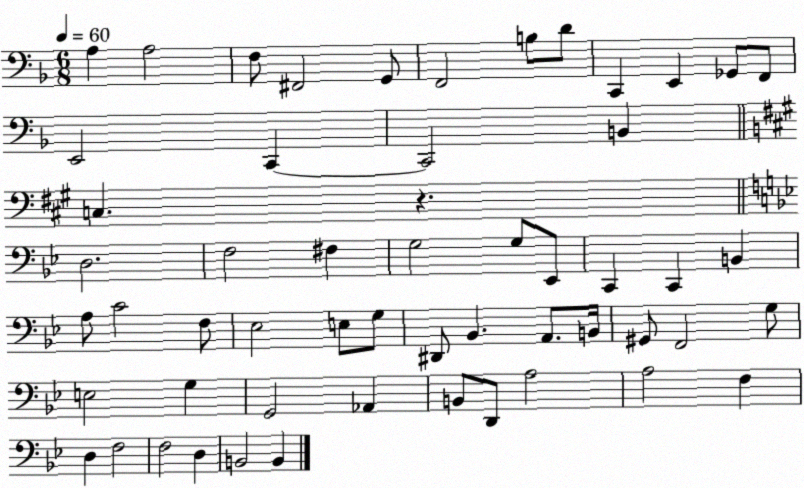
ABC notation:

X:1
T:
M:6/8
L:1/8
Q:1/4=60
K:F clef=bass
A,2 A,4 | F, ^F,,4 G,, | F,,4 =B, D | C,,2 E,,2 _G,, F,, |
E,,4 C,,2- | C,,4 =B,,2 ||
K:A clef=bass
=C,3 z3 ||
K:Bb clef=bass
D,6 | F,4 ^F,2 | G,4 G, E,, | C,,2 C,,2 =B,,2 |
A, C4 F, | E,4 =E, G, | ^D,, B,,3 A,,3/2 =B,,/2 | ^G,, F,,4 =G, |
=E,4 G,2 | G,,4 _A,,2 | =B,, D,, A,4 | A,4 F,2 |
D,2 F,4 | F,4 D,2 | =B,,4 =B,,2 |]